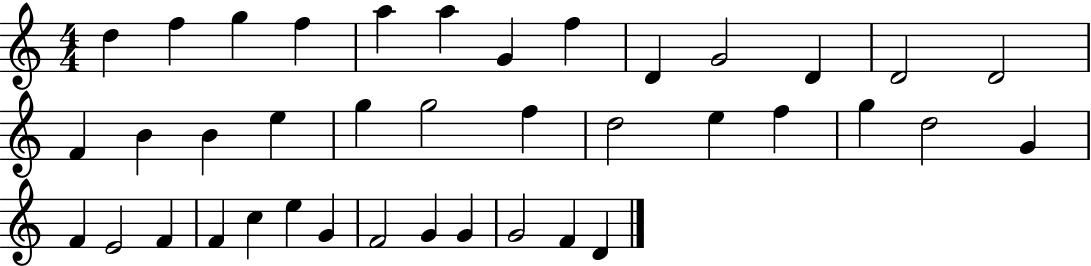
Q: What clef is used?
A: treble